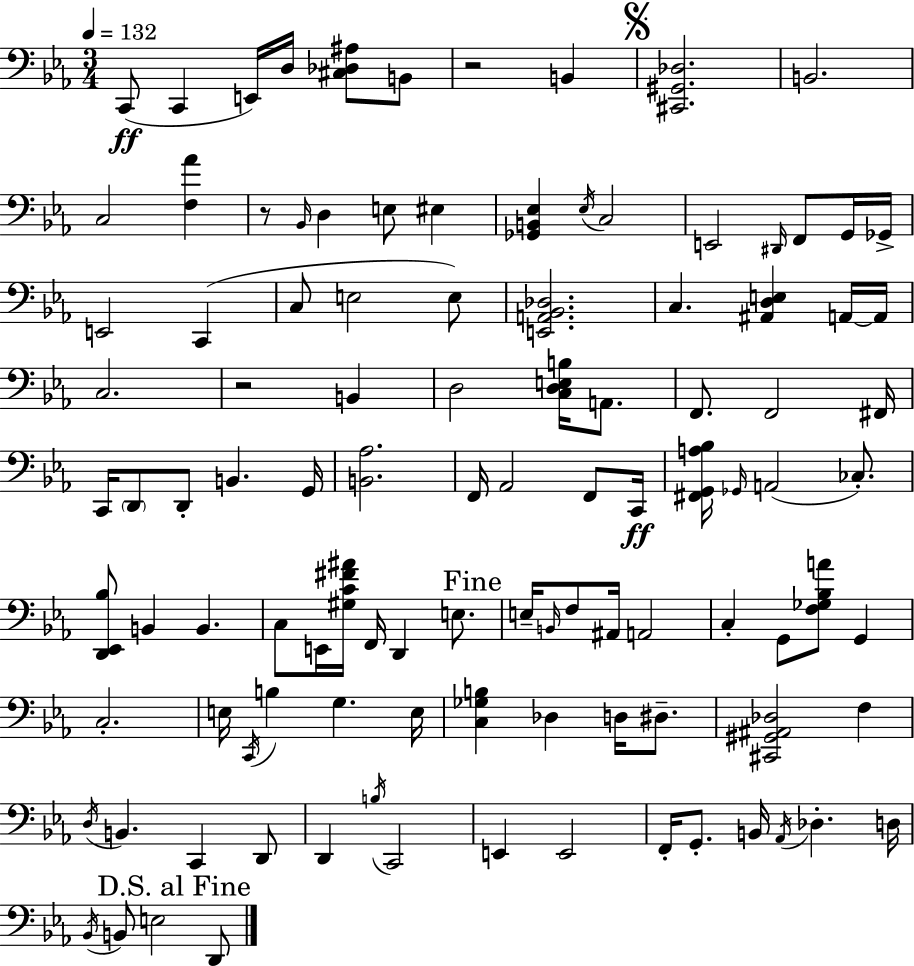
C2/e C2/q E2/s D3/s [C#3,Db3,A#3]/e B2/e R/h B2/q [C#2,G#2,Db3]/h. B2/h. C3/h [F3,Ab4]/q R/e {Bb2/s} D3/q E3/e E#3/q [Gb2,B2,Eb3]/q {Eb3/s} C3/h E2/h {D#2/s} F2/e G2/s Gb2/s E2/h C2/q C3/e E3/h E3/e [E2,A2,Bb2,Db3]/h. C3/q. [A#2,D3,E3]/q A2/s A2/s C3/h. R/h B2/q D3/h [C3,D3,E3,B3]/s A2/e. F2/e. F2/h F#2/s C2/s D2/e D2/e B2/q. G2/s [B2,Ab3]/h. F2/s Ab2/h F2/e C2/s [F#2,G2,A3,Bb3]/s {Gb2/s} A2/h Cb3/e. [D2,Eb2,Bb3]/e B2/q B2/q. C3/e E2/s [G#3,C4,F#4,A#4]/s F2/s D2/q E3/e. E3/s {B2/s} F3/e A#2/s A2/h C3/q G2/e [F3,Gb3,Bb3,A4]/e G2/q C3/h. E3/s {C2/s} B3/q G3/q. E3/s [C3,Gb3,B3]/q Db3/q D3/s D#3/e. [C#2,G#2,A#2,Db3]/h F3/q {D3/s} B2/q. C2/q D2/e D2/q {B3/s} C2/h E2/q E2/h F2/s G2/e. B2/s {Ab2/s} Db3/q. D3/s {Bb2/s} B2/e E3/h D2/e